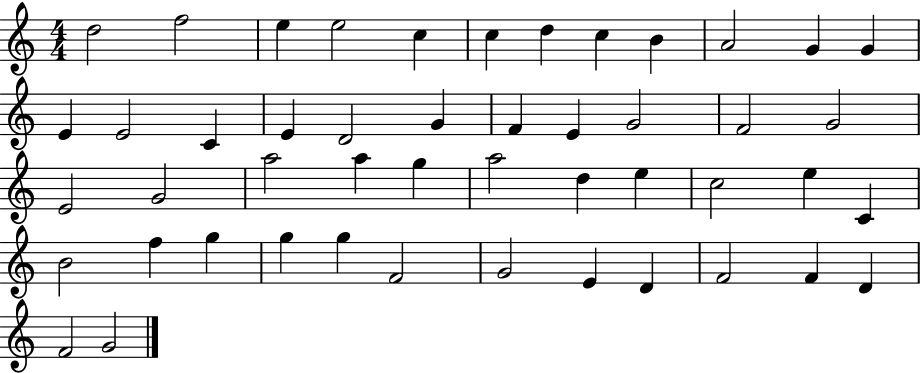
D5/h F5/h E5/q E5/h C5/q C5/q D5/q C5/q B4/q A4/h G4/q G4/q E4/q E4/h C4/q E4/q D4/h G4/q F4/q E4/q G4/h F4/h G4/h E4/h G4/h A5/h A5/q G5/q A5/h D5/q E5/q C5/h E5/q C4/q B4/h F5/q G5/q G5/q G5/q F4/h G4/h E4/q D4/q F4/h F4/q D4/q F4/h G4/h